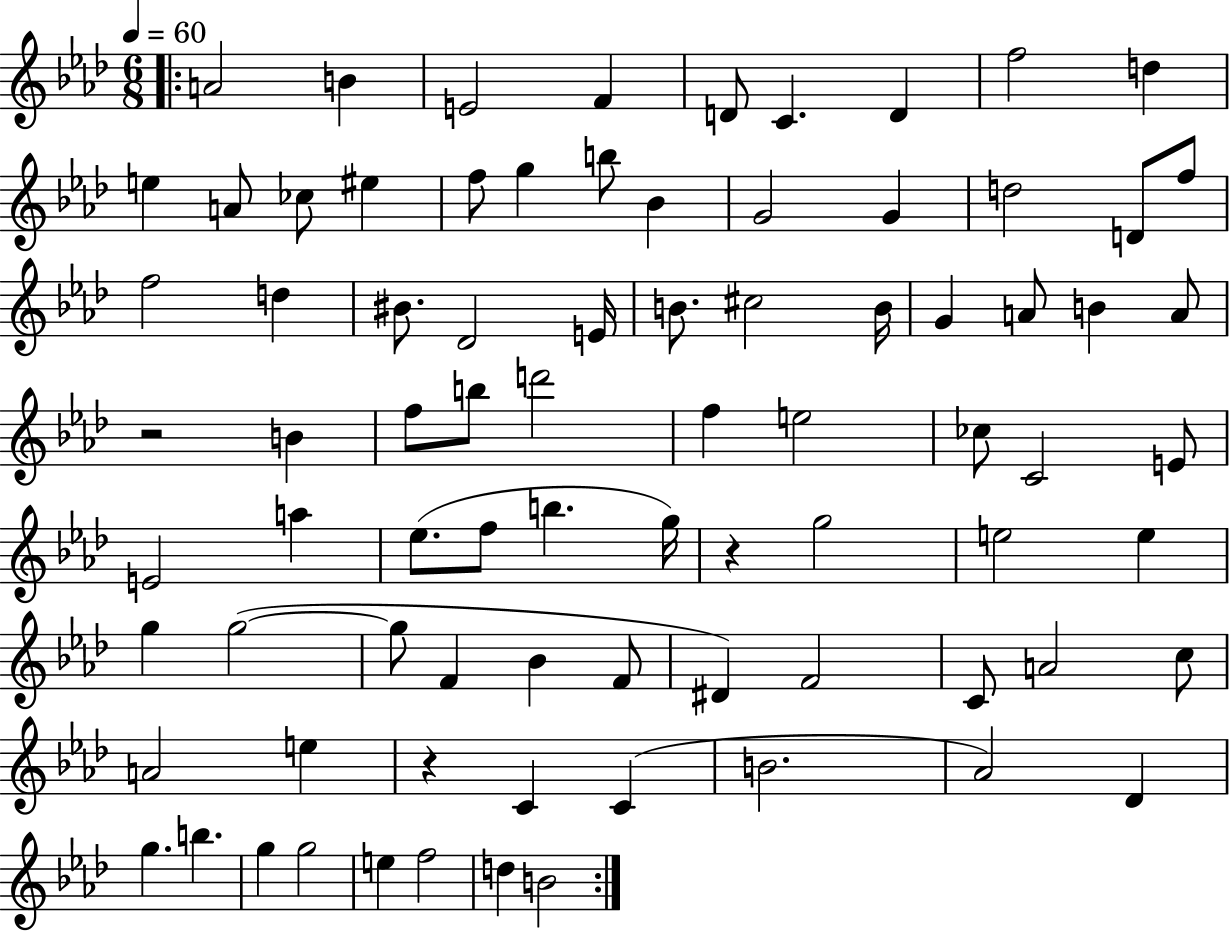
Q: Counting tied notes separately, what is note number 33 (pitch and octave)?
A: B4